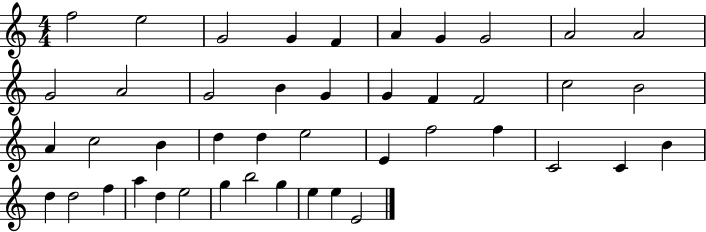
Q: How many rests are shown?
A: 0